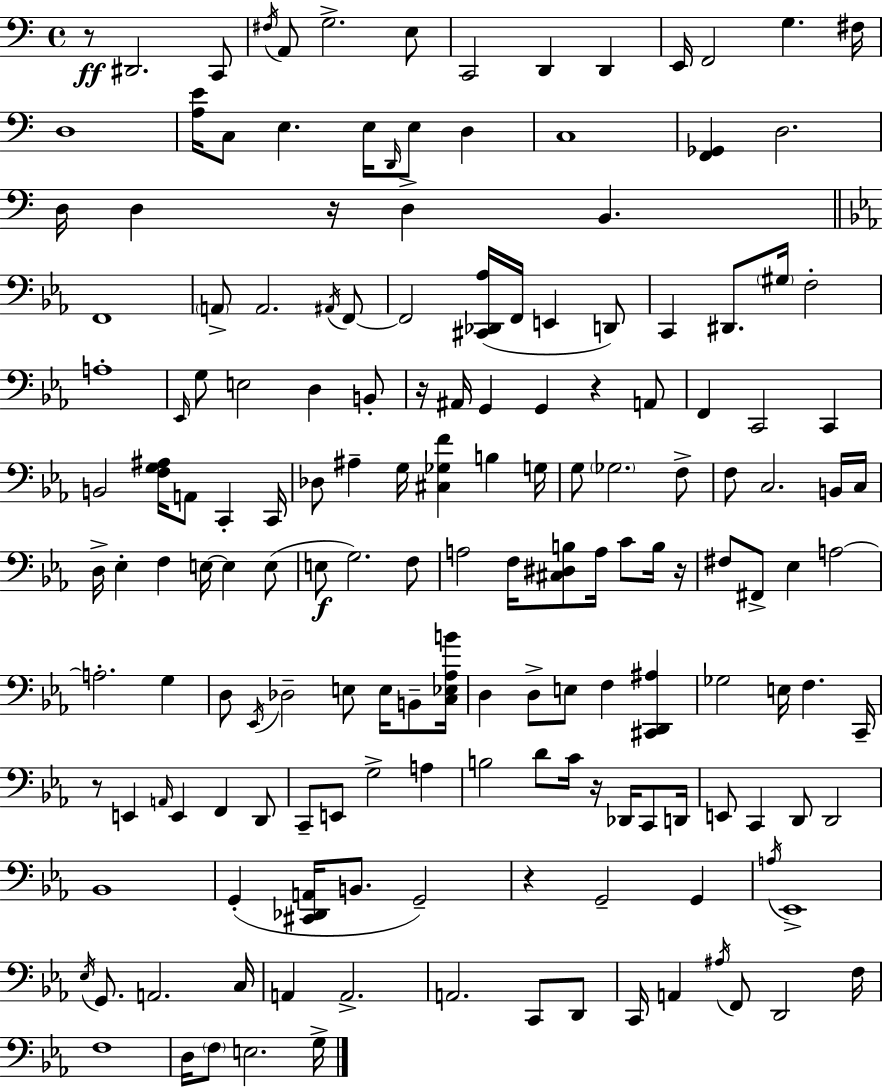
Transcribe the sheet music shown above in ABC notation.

X:1
T:
M:C
L:1/8
K:Am clef=bass
!ff!z ^D,,6 C,, | {/^F,/2} A,, !accent!G,6 E, | C,,4 D,,2 D,,2 | E,,/2 F,,4 G,3 ^F,/2 |
D,8 | [A,E]/2 C, E,3 E,/2 {D,,/2} E, D,2 | C,8 | [F,,_G,,]2 D,6 |
D,/2 D,2 z/2 !accent!D,2 B,,3 ||
K:Eb clef=bass
F,,8 | !accent!=A,, =A,,6 {/^A,,/2} F,,- | F,,4 ([^C,,_D,,A,]/2 F,,/2 =E,,2 =D,,) | C,,2 ^D,,3/2 ^G,/2 .F,4 |
.=A,8 | {E,,/2} G, =E,4 D,2 .=B,, | z/2 ^A,,/2 G,,2 G,,2 z2 =A,, | F,,2 C,,4 C,,2 |
=B,,4 [F,G,^A,]/2 =A,, .C,,2 C,,/2 | _D, !tenuto!^A,2 G,/2 [^C,_G,F]2 =B,2 =G,/2 | G, _G,6 !accent!F, | F, C,6 =B,,/2 C,/2 |
!accent!D,/2 .E,2 F,2 =E,/2- =E,2 (=E, | !f!=E, G,6) F, | =A,4 F,/2 [^C,^D,=B,] =A,/2 =C =B,/2 z/2 | ^F, !accent!^F,, E,2 =A,4- |
.=A,6 G,2 | D, {/E,,/2} !tenuto!_D,4 =E, =E,/2 !tenuto!=B,, [C,_E,A,=B]/2 | D,2 !accent!D, =E, F,2 [^C,,D,,^A,]2 | _G,4 =E,/2 F,3 !tenuto!C,,/2 |
z =E,,2 {=A,,/2} =E,,2 F,,2 D,, | !tenuto!C,, =E,, !accent!G,4 =A,2 | =B,4 D C/2 z/2 _D,,/2 C,, =D,,/2 | =E,, C,,2 D,, D,,4 |
B,,8 | (.G,,2 [^C,,_D,,=A,,]/2 =B,,3/2 !tenuto!G,,4) | z2 !tenuto!G,,4 G,,2 | {/=A,/2} !accent!E,,8 |
{/E,/2} G,,3/2 =A,,6 C,/2 | =A,,2 !accent!=A,,6 | =A,,6 C,, D,, | C,,/2 =A,,2 {/^A,/2} F,, D,,4 F,/2 |
F,8 | D,/2 F, =E,6 !accent!G,/2 |]